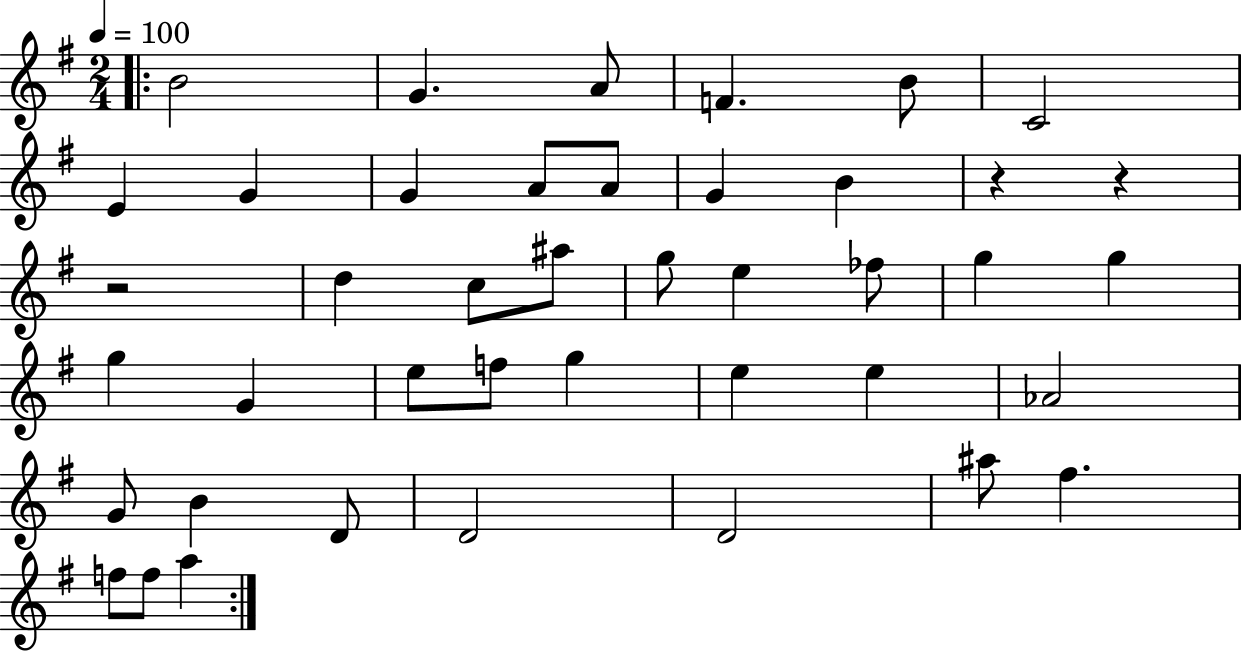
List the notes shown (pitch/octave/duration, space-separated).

B4/h G4/q. A4/e F4/q. B4/e C4/h E4/q G4/q G4/q A4/e A4/e G4/q B4/q R/q R/q R/h D5/q C5/e A#5/e G5/e E5/q Fb5/e G5/q G5/q G5/q G4/q E5/e F5/e G5/q E5/q E5/q Ab4/h G4/e B4/q D4/e D4/h D4/h A#5/e F#5/q. F5/e F5/e A5/q